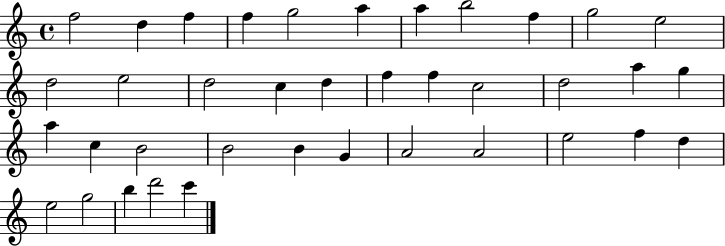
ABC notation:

X:1
T:
M:C
L:1/8
K:C
f4 d2 f2 | f2 g4 a2 | a2 b4 f2 | g4 e4 |
d4 e4 | d4 c2 d2 | f2 f2 c4 | d4 a2 g2 |
a2 c2 B4 | B4 B2 G2 | A4 A4 | e4 f2 d2 |
e4 g4 | b2 d'4 c'2 |]